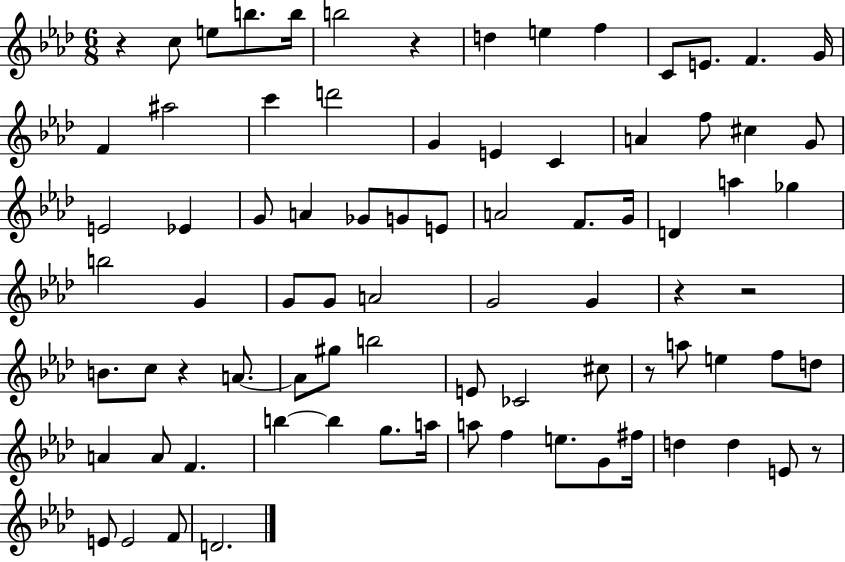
{
  \clef treble
  \numericTimeSignature
  \time 6/8
  \key aes \major
  r4 c''8 e''8 b''8. b''16 | b''2 r4 | d''4 e''4 f''4 | c'8 e'8. f'4. g'16 | \break f'4 ais''2 | c'''4 d'''2 | g'4 e'4 c'4 | a'4 f''8 cis''4 g'8 | \break e'2 ees'4 | g'8 a'4 ges'8 g'8 e'8 | a'2 f'8. g'16 | d'4 a''4 ges''4 | \break b''2 g'4 | g'8 g'8 a'2 | g'2 g'4 | r4 r2 | \break b'8. c''8 r4 a'8.~ | a'8 gis''8 b''2 | e'8 ces'2 cis''8 | r8 a''8 e''4 f''8 d''8 | \break a'4 a'8 f'4. | b''4~ b''4 g''8. a''16 | a''8 f''4 e''8. g'8 fis''16 | d''4 d''4 e'8 r8 | \break e'8 e'2 f'8 | d'2. | \bar "|."
}